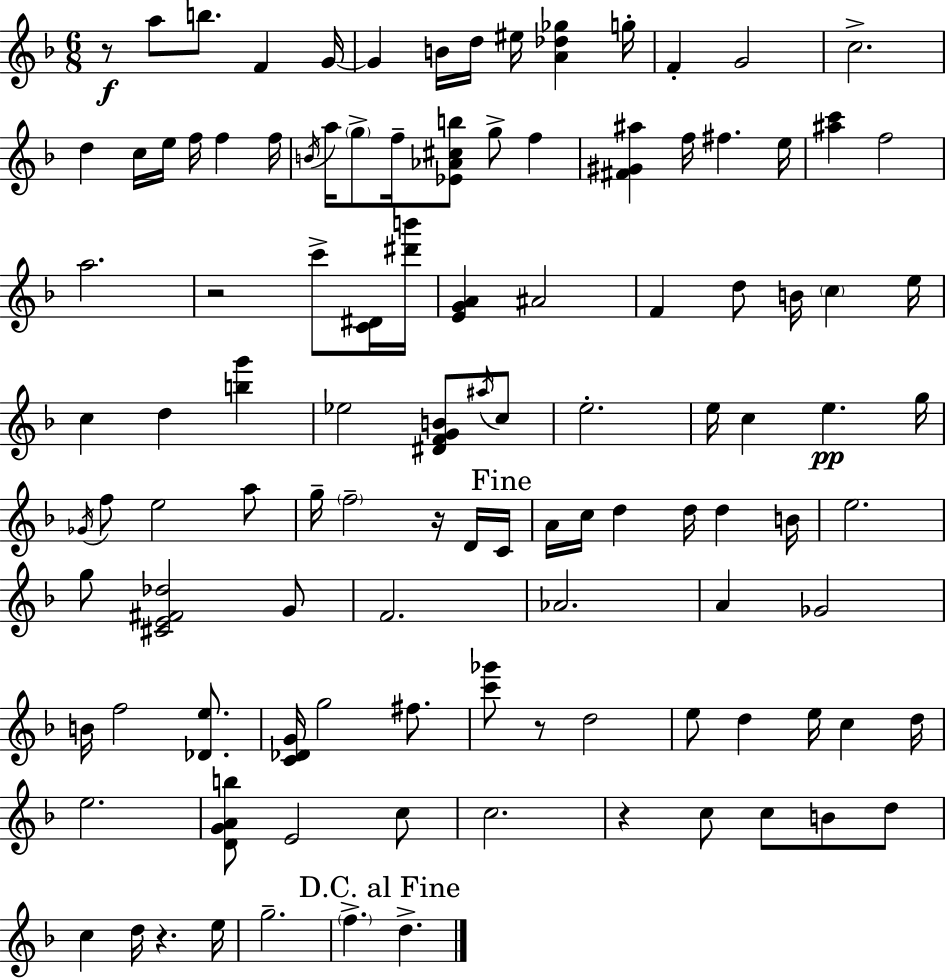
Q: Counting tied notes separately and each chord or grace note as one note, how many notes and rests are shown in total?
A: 111